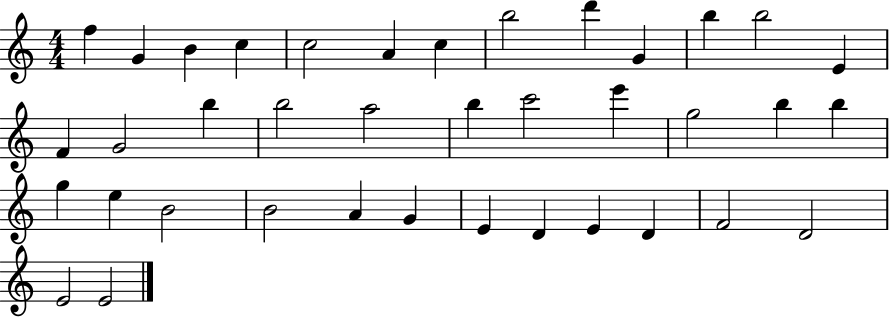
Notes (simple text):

F5/q G4/q B4/q C5/q C5/h A4/q C5/q B5/h D6/q G4/q B5/q B5/h E4/q F4/q G4/h B5/q B5/h A5/h B5/q C6/h E6/q G5/h B5/q B5/q G5/q E5/q B4/h B4/h A4/q G4/q E4/q D4/q E4/q D4/q F4/h D4/h E4/h E4/h